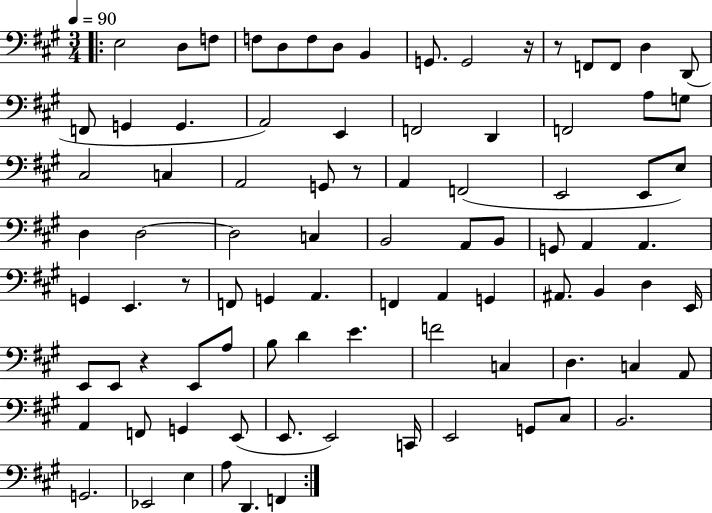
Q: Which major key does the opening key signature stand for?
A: A major